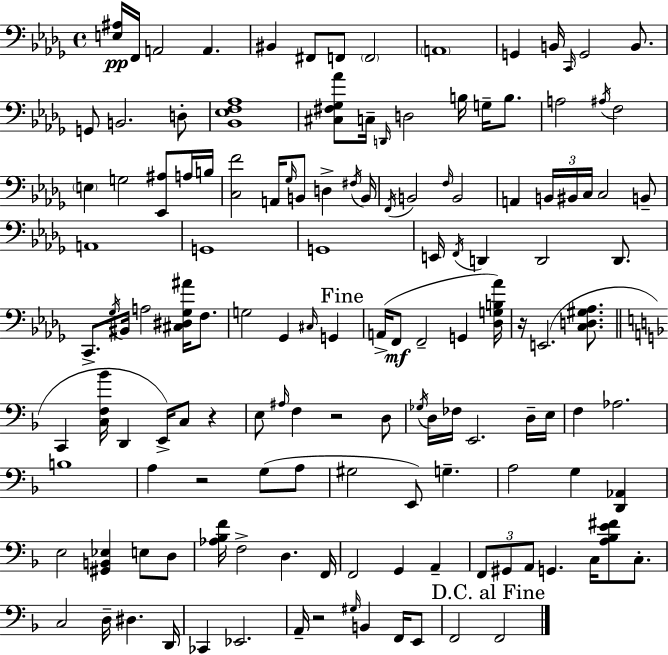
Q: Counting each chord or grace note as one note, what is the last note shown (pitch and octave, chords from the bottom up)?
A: F2